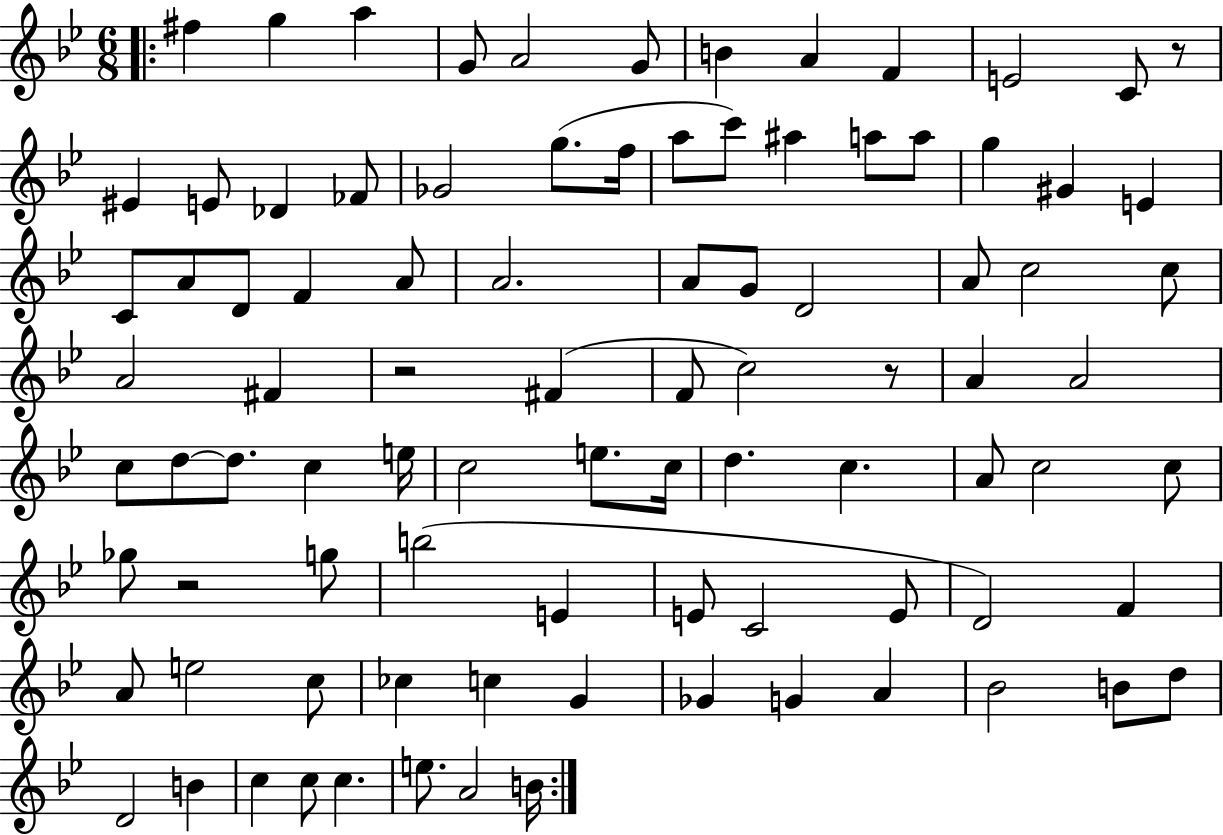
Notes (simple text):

F#5/q G5/q A5/q G4/e A4/h G4/e B4/q A4/q F4/q E4/h C4/e R/e E#4/q E4/e Db4/q Fb4/e Gb4/h G5/e. F5/s A5/e C6/e A#5/q A5/e A5/e G5/q G#4/q E4/q C4/e A4/e D4/e F4/q A4/e A4/h. A4/e G4/e D4/h A4/e C5/h C5/e A4/h F#4/q R/h F#4/q F4/e C5/h R/e A4/q A4/h C5/e D5/e D5/e. C5/q E5/s C5/h E5/e. C5/s D5/q. C5/q. A4/e C5/h C5/e Gb5/e R/h G5/e B5/h E4/q E4/e C4/h E4/e D4/h F4/q A4/e E5/h C5/e Cb5/q C5/q G4/q Gb4/q G4/q A4/q Bb4/h B4/e D5/e D4/h B4/q C5/q C5/e C5/q. E5/e. A4/h B4/s